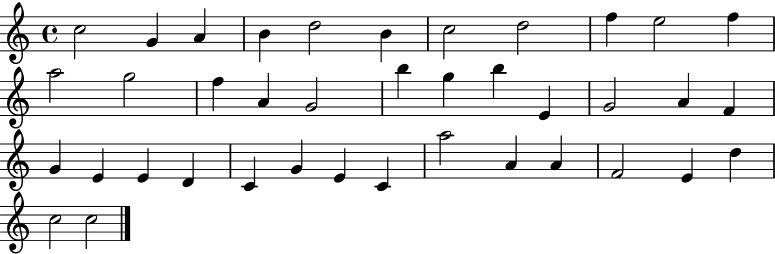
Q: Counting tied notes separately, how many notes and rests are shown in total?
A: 39